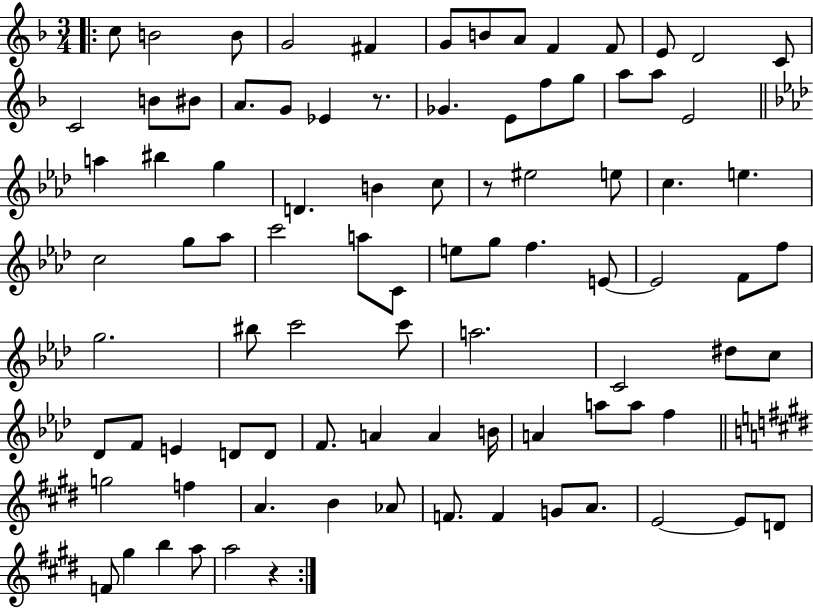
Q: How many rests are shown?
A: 3